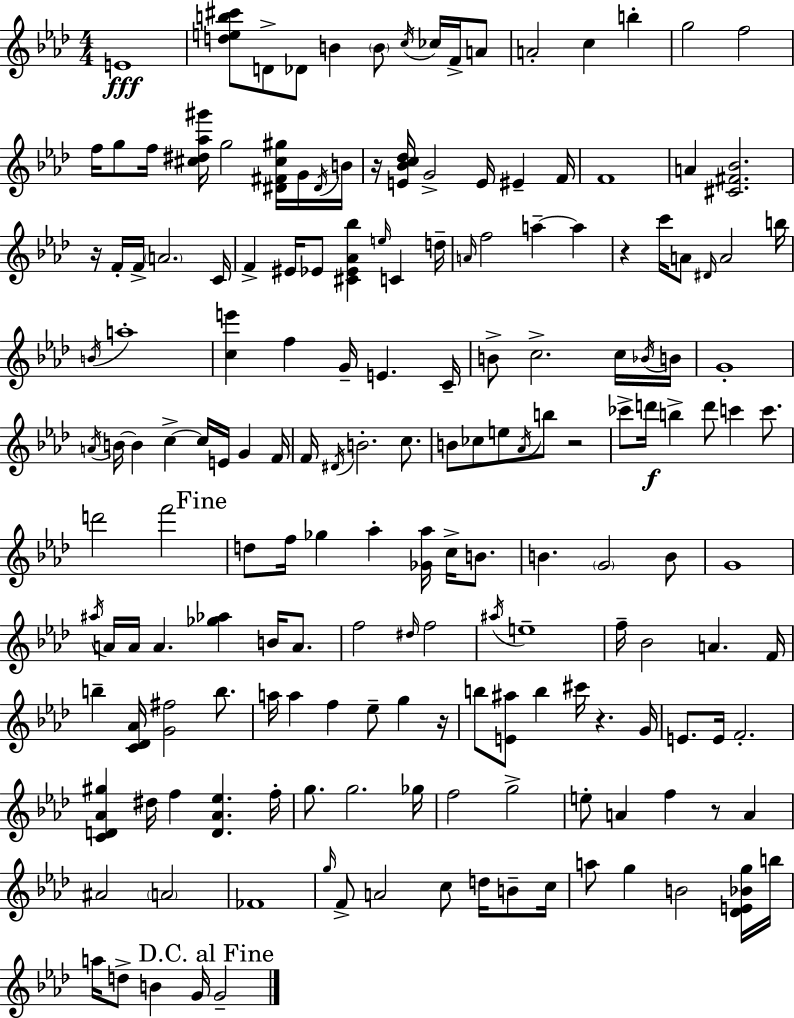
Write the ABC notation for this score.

X:1
T:
M:4/4
L:1/8
K:Ab
!fff!=E8 | [=d=e=b^c'] !accent!=D _D =B2 =B {/=c/2} _c/2 !accent!F/2 =A | .=A4 c2 .=b2 | g4 f4 |
f/2 g f/2 [^c^da^g']/2 =g4 [^D^F^c^g]/2 =G/2 {/^D/2} =B/2 | z/2 [=EBcd]/2 !accent!G4 =E/2 !tenuto!^E2 F/2 | F8 | =A2 [^C^FB]6 |
z/2 .F/2 !accent!F/2 =A6 C/2 | !accent!F2 ^E/2 _E [^C_EAb]2 {=e/2} =C2 !tenuto!=d/2 | {=A/2} f4 !tenuto!=a2- =a2 | z2 c'/2 =A {^D/2} =A4 =b/2 |
{/=B/2} .=a8 | [c=e']2 f2 !tenuto!G/2 =E3 !tenuto!C/2 | !accent!=B !accent!c6 c/2 {/_B/2} =B/2 | .G8 |
{/=A/2} =B/2- =B2 !accent!c2- c/2 =E/2 G2 F/2 | F/2 {/^D/2} .=B6 c3/2 | =B _c =e {/A/2} =b z4 | !accent!_c' !f!=d'/2 !accent!=b2 =d' =c'2 =c'3/2 |
=d'4 f'4 "^Fine"| =d f/2 _g2 .a2 [_Ga]/2 !accent!c/2 =B3/2 | =B3 G4 =B | G8 |
{/^a/2} =A/2 =A/2 =A3 [_g_a]2 =B/2 =A3/2 | f4 {^d/2} f4 | {/^a/2} !tenuto!=e8 | !tenuto!f/2 B4 =A3 F/2 |
!tenuto!=b2 [CDA]/2 [G^f]4 =b3/2 | =a/2 =a2 f2 !tenuto!e g2 z/2 | =b [=E^a] =b2 ^c'/2 z3 G/2 | =E3/2 =E/2 .F6 |
[C=DA^g]2 ^d/2 f2 [=DAe]3 .f/2 | g3/2 g6 _g/2 | f4 !accent!g4 | .=e =A2 f2 z =A2 |
^A4 =A4 | _F8 | {g/2} !accent!F =A4 c =d/2 !tenuto!=B c/2 | =a g2 =B4 [D=E_Bg]/2 =b/2 |
=a/2 !accent!=d =B2 G/2 !tenuto!G4 "^D.C. al Fine"|]